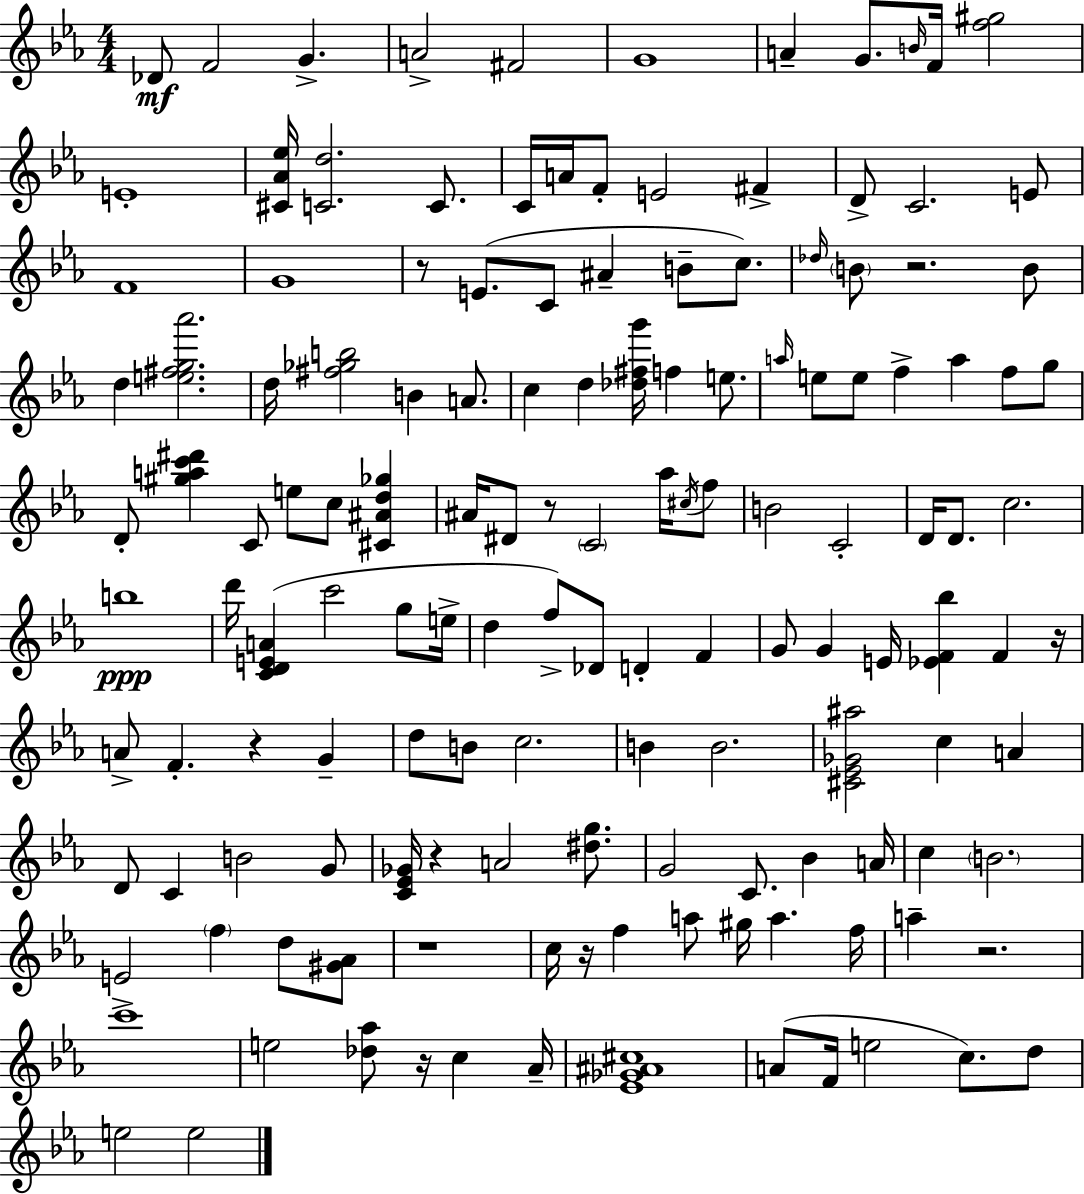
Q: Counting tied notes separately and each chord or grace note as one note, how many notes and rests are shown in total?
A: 142